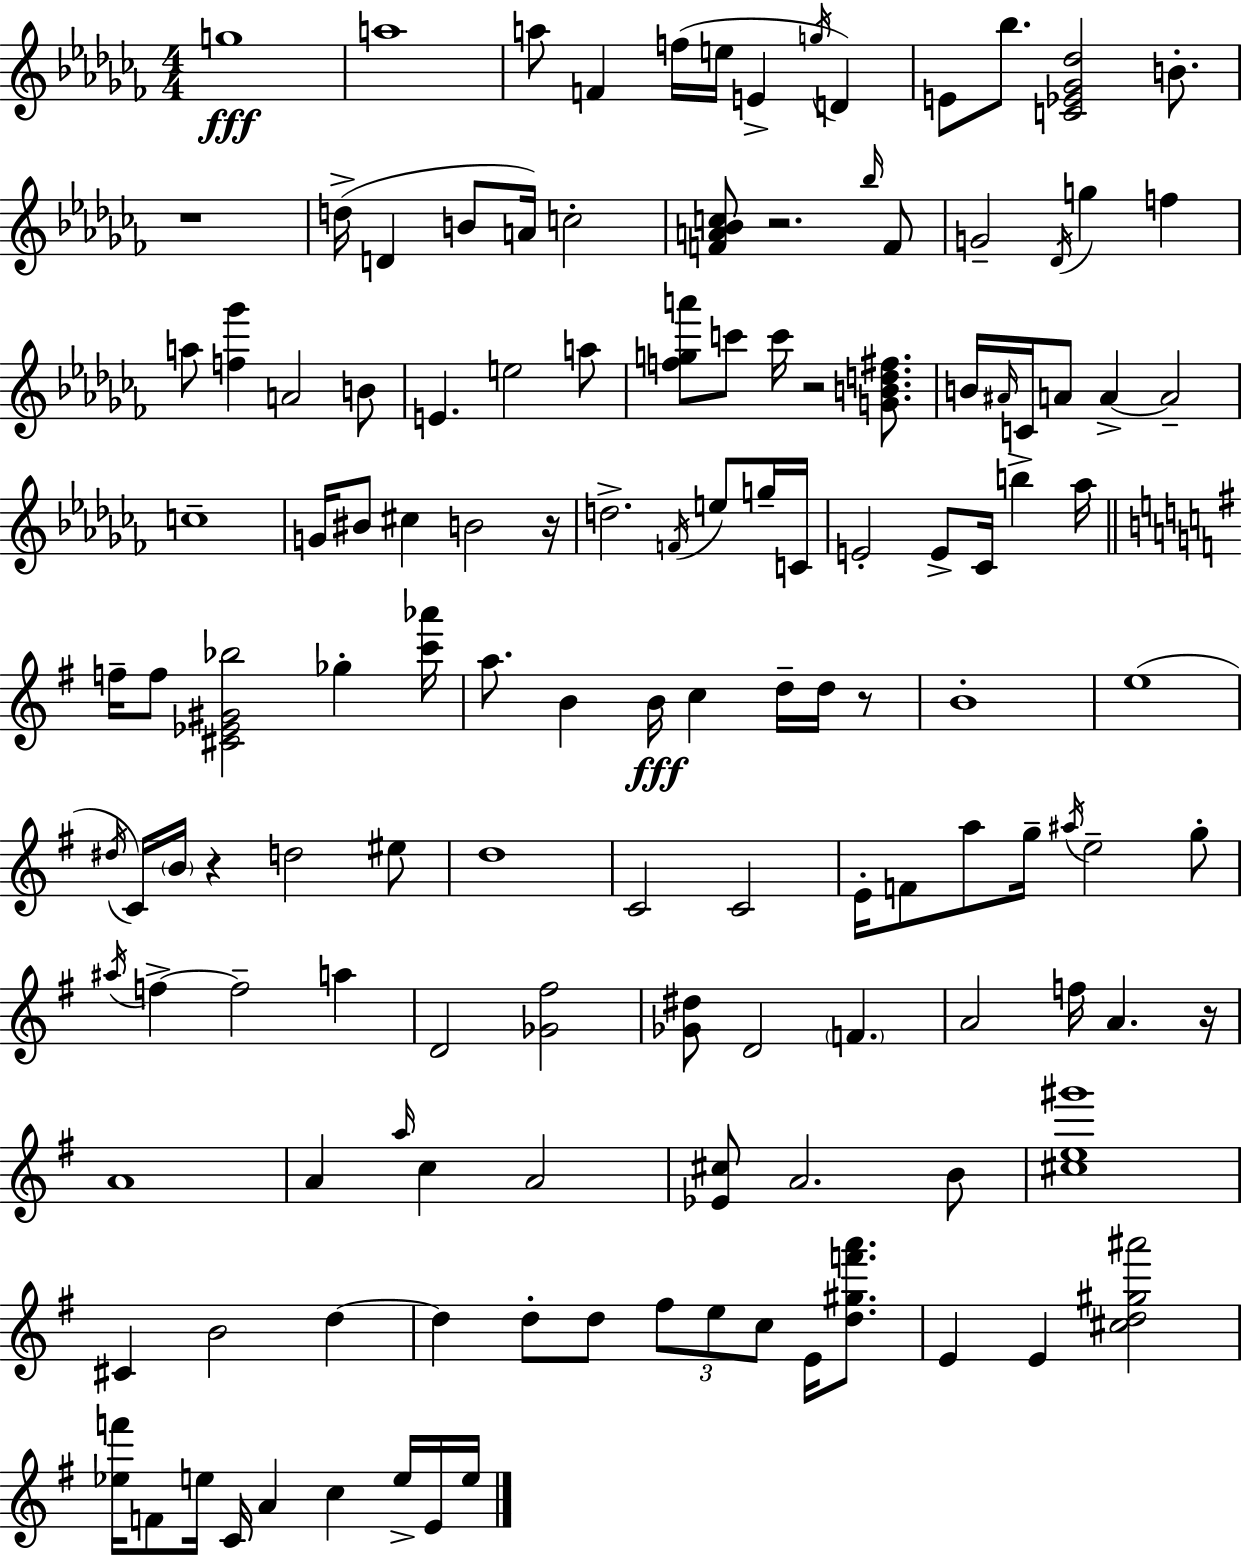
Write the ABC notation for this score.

X:1
T:
M:4/4
L:1/8
K:Abm
!fff!=g8 | =a8 | =a =F2 (=f/2 =e/2 !accent!=E2 {/=g/2} =D2) | =E b3/2 [=C_EGd]4 .=B3/2 |
z8 | (!accent!=d/2 =D2 =B =A/2) .=c4 | [=F=AB=c] z6 {b/2} =F | !tenuto!=G4 {/D/2} =g2 =f2 |
=a [=fg']2 =A4 =B | =E3 =e4 =a | [=f=g=a'] =c' =c'/2 z4 [=G=B=d^f]3/2 | =B/2 {^A/2} =C/2 =A !accent!=A2- !tenuto!=A4 |
!tenuto!=c8 | =G/2 ^B ^c2 =B4 z/2 | !accent!=d6 {/=F/2} =e !tenuto!=g/2 =C/2 | .=E4 !accent!=E C/2 !accent!=b2 a/2 ||
K:G
!tenuto!=f/2 =f [^C_E^G_b]4 ._g2 [=c'_a']/2 | a3/2 B2 !fff!B/2 c2 !tenuto!d/2 d/2 z | .B8 | (e8 |
{/^d/2} C/2) B/2 z2 =d4 ^e | d8 | C4 C4 | .E/2 =F a !tenuto!g/2 {/^a/2} !tenuto!e4 .g |
{/^a/2} !accent!=f2- !tenuto!=f4 =a2 | D4 [_Gf]4 | [_G^d] =D4 =F3 | A4 =f/2 A3 z/2 |
A8 | A2 {a/2} c2 A4 | [_E^c] A6 B | [^ce^g']8 |
^C2 B4 d2- | d2 .d d (3f e c E/2 [d^g=f'a']3/2 | E2 E2 [^cd^g^a']4 | [_e=f']/2 =F =e/2 C/2 A2 c2 !accent!=e/2 =E/2 =e/2 |]